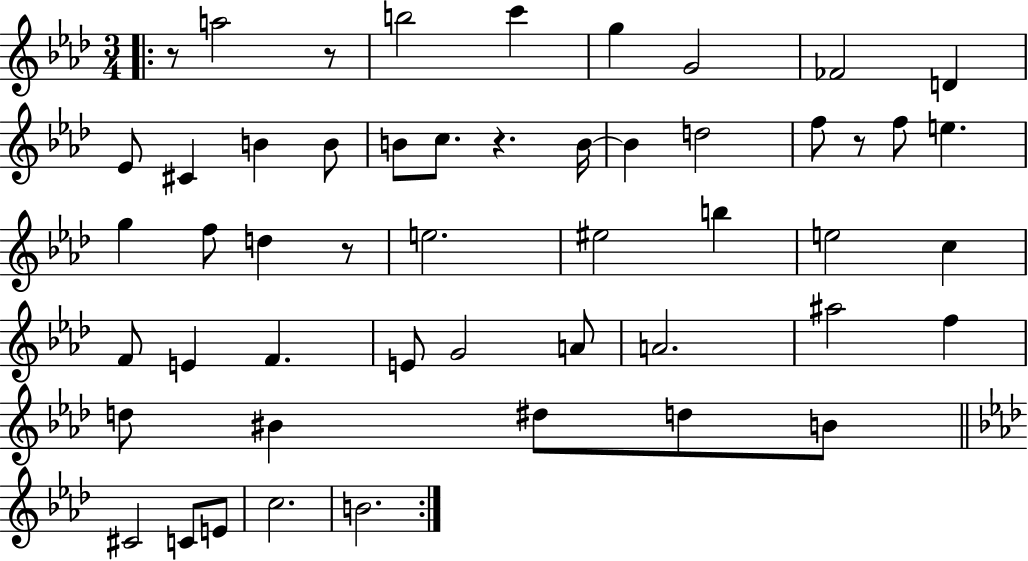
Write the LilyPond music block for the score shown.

{
  \clef treble
  \numericTimeSignature
  \time 3/4
  \key aes \major
  \repeat volta 2 { \bar ".|:" r8 a''2 r8 | b''2 c'''4 | g''4 g'2 | fes'2 d'4 | \break ees'8 cis'4 b'4 b'8 | b'8 c''8. r4. b'16~ | b'4 d''2 | f''8 r8 f''8 e''4. | \break g''4 f''8 d''4 r8 | e''2. | eis''2 b''4 | e''2 c''4 | \break f'8 e'4 f'4. | e'8 g'2 a'8 | a'2. | ais''2 f''4 | \break d''8 bis'4 dis''8 d''8 b'8 | \bar "||" \break \key f \minor cis'2 c'8 e'8 | c''2. | b'2. | }
}